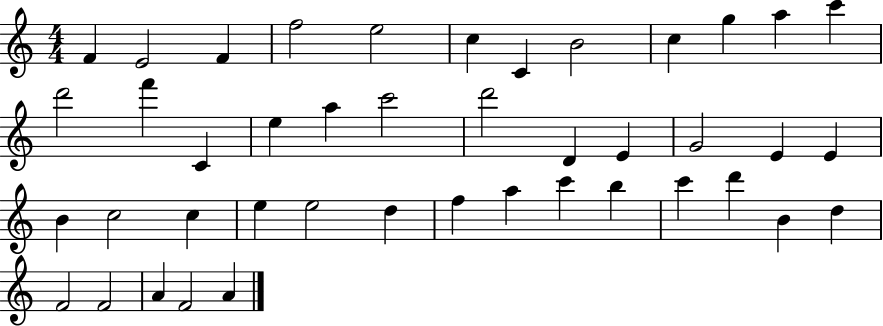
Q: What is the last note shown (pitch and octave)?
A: A4